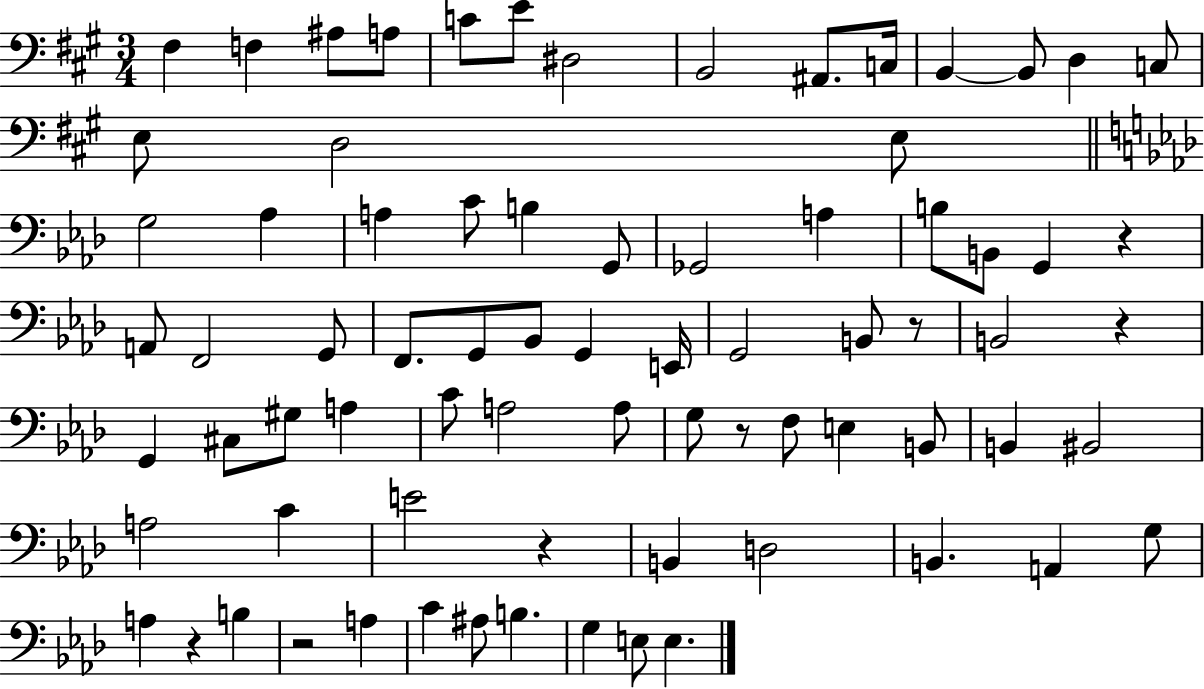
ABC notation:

X:1
T:
M:3/4
L:1/8
K:A clef=bass
F,2 =F,2 ^A, =A, | =C E ^D,4 | B,,4 ^A,,3/2 =C,/2 | B,,2- B,, D,2 =C, |
E, D,4 E, ||
K:Ab clef=bass
G,4 A,2 | =A,2 C =B,2 G,, | _G,,4 =A,2 | =B, =B,, G,,2 z2 |
=A,, F,,4 G,, | F,,3/2 G,, B,, G,,2 =E,,/2 | G,,4 =B,, z | =B,,4 z2 |
G,,2 ^C, ^G, =A,2 | C =A,4 =A, | G, z F, =E,2 =B,, | =B,,2 ^B,,4 |
=A,4 C2 | =E4 z2 | =B,,2 =D,4 | =B,,3 =A,,2 G, |
=A,2 z2 =B,2 | z4 =A,2 | C2 ^A, =B,3 | G,2 =E, =E,3 |]